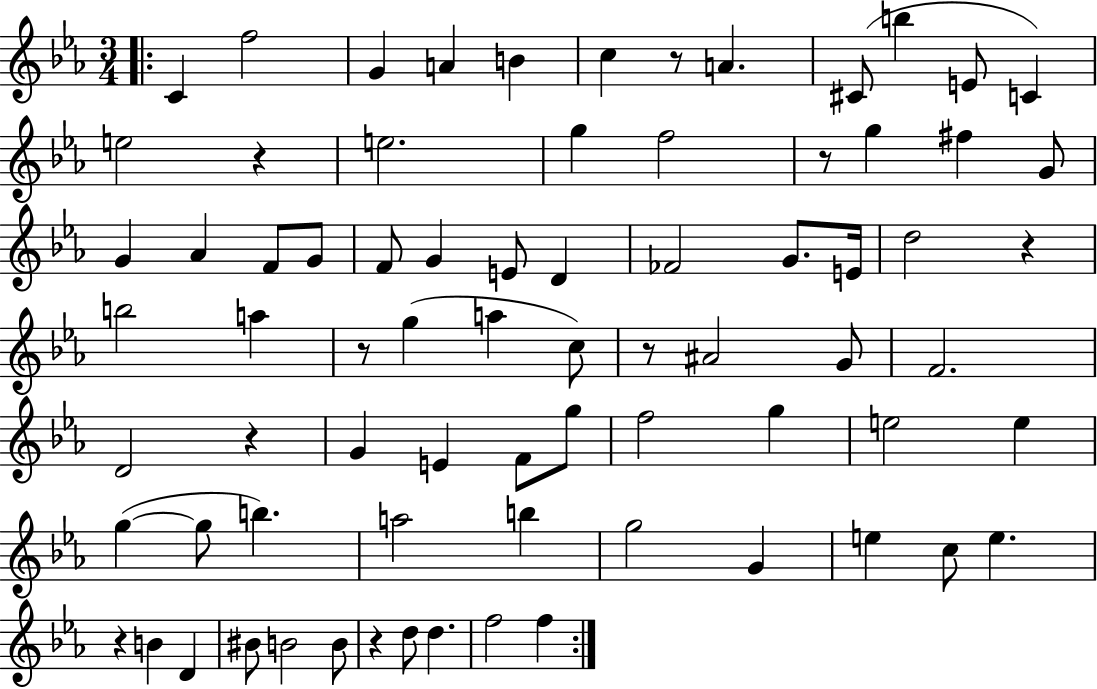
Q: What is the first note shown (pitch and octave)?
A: C4